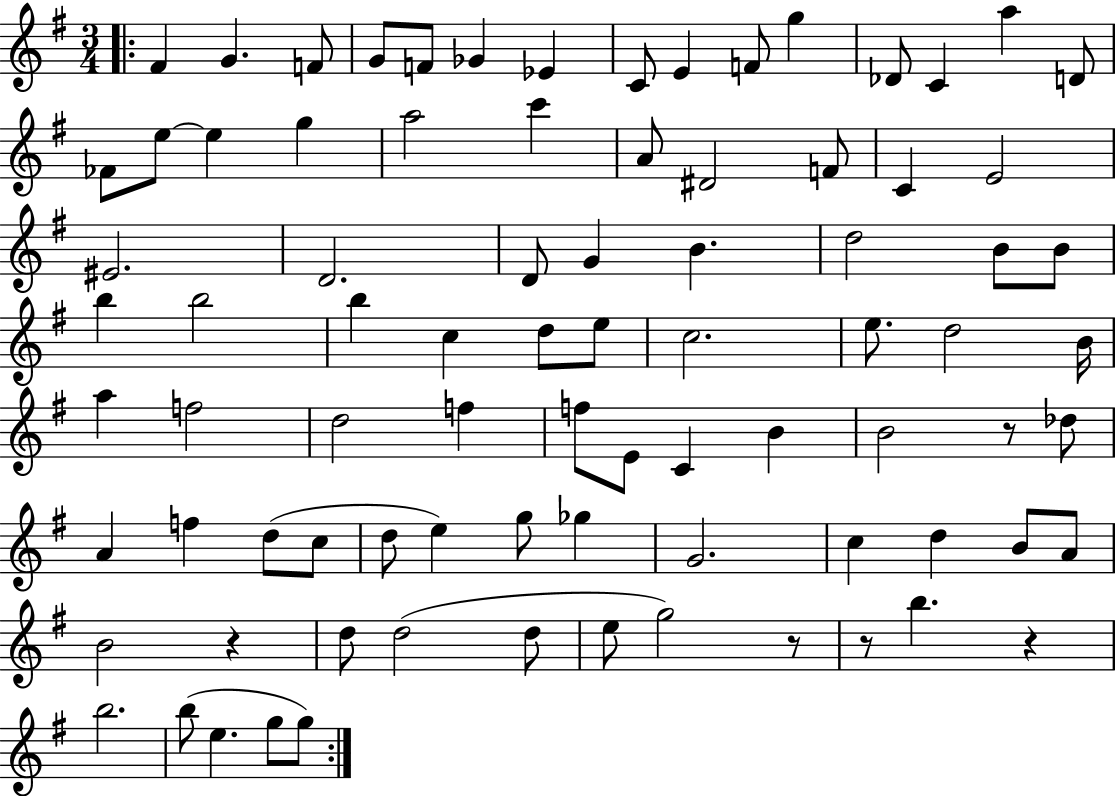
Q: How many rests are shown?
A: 5